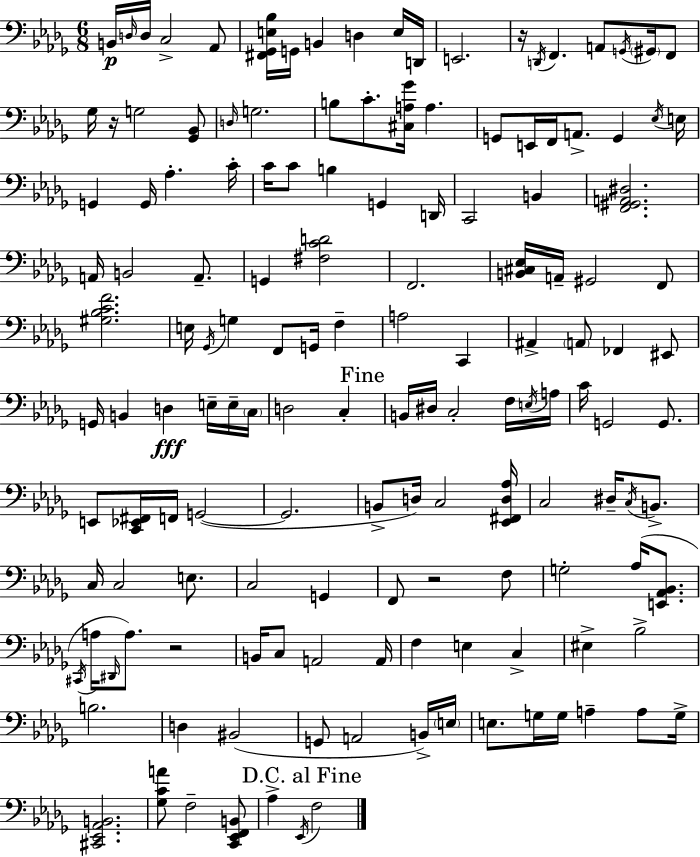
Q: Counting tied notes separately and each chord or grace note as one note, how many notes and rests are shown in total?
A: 146